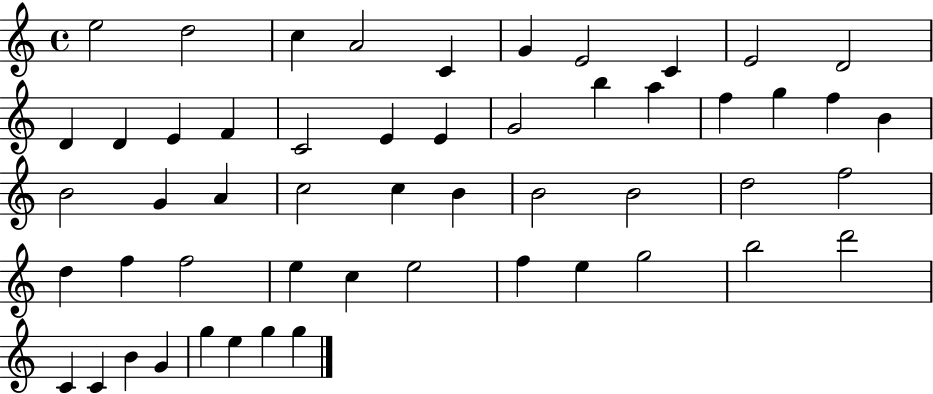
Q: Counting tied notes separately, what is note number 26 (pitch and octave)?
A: G4